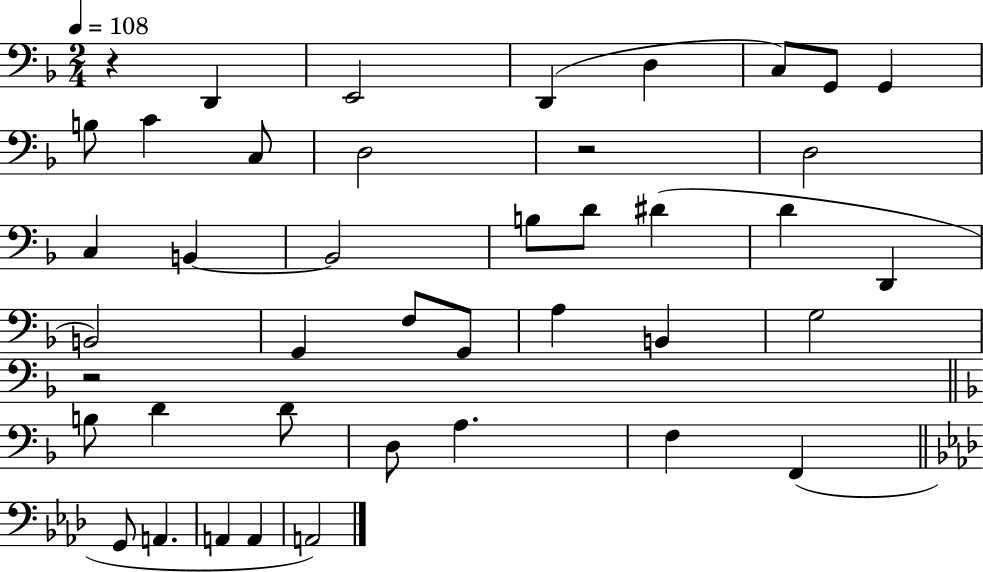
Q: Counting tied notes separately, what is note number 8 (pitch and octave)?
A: B3